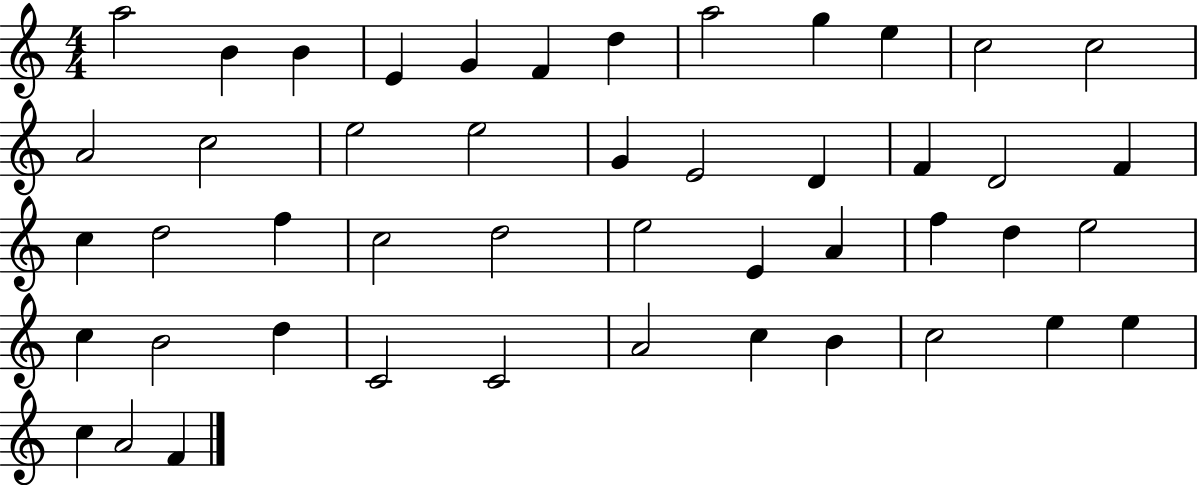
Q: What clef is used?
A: treble